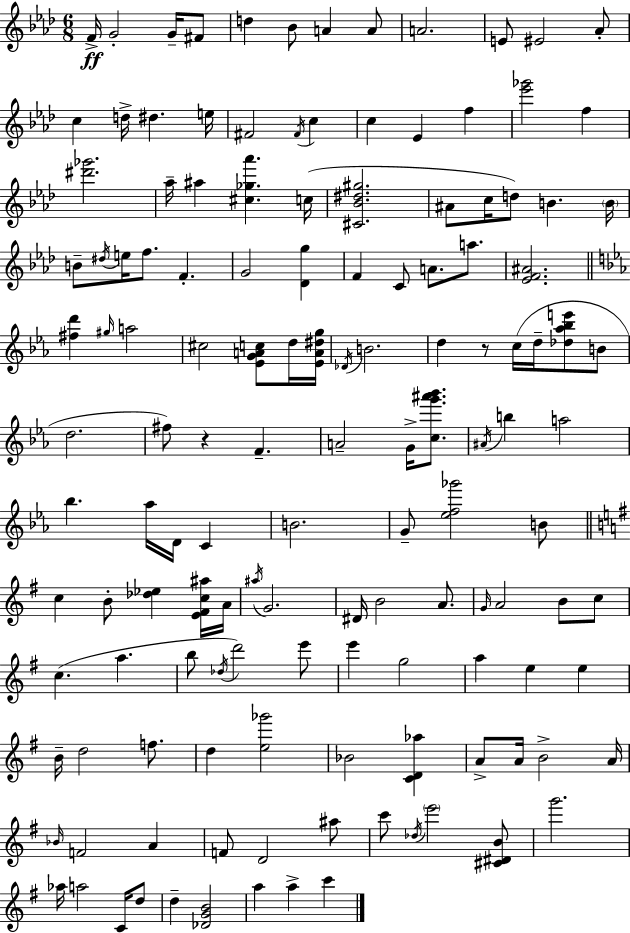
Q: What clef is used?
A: treble